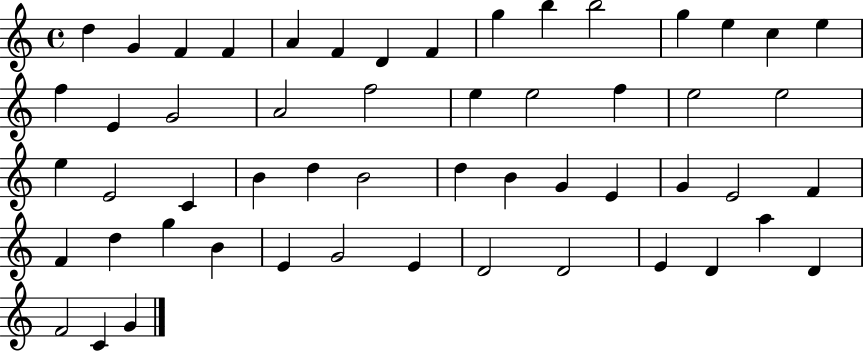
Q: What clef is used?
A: treble